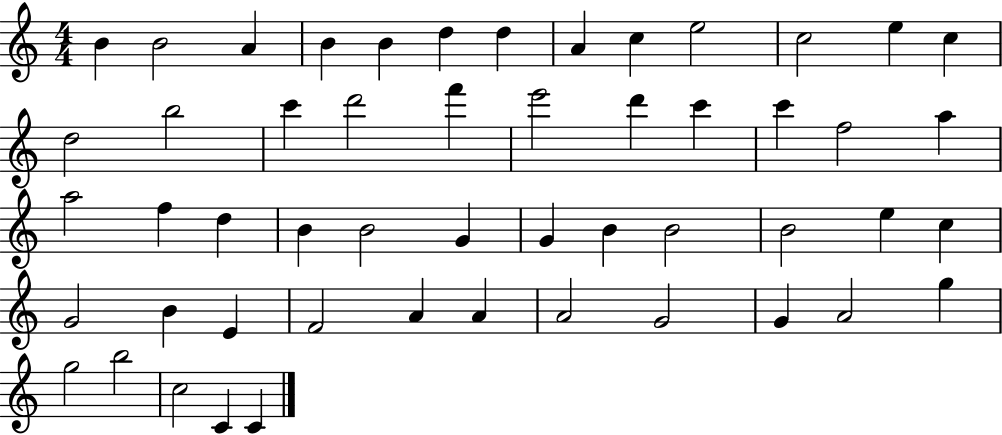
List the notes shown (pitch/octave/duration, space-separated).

B4/q B4/h A4/q B4/q B4/q D5/q D5/q A4/q C5/q E5/h C5/h E5/q C5/q D5/h B5/h C6/q D6/h F6/q E6/h D6/q C6/q C6/q F5/h A5/q A5/h F5/q D5/q B4/q B4/h G4/q G4/q B4/q B4/h B4/h E5/q C5/q G4/h B4/q E4/q F4/h A4/q A4/q A4/h G4/h G4/q A4/h G5/q G5/h B5/h C5/h C4/q C4/q